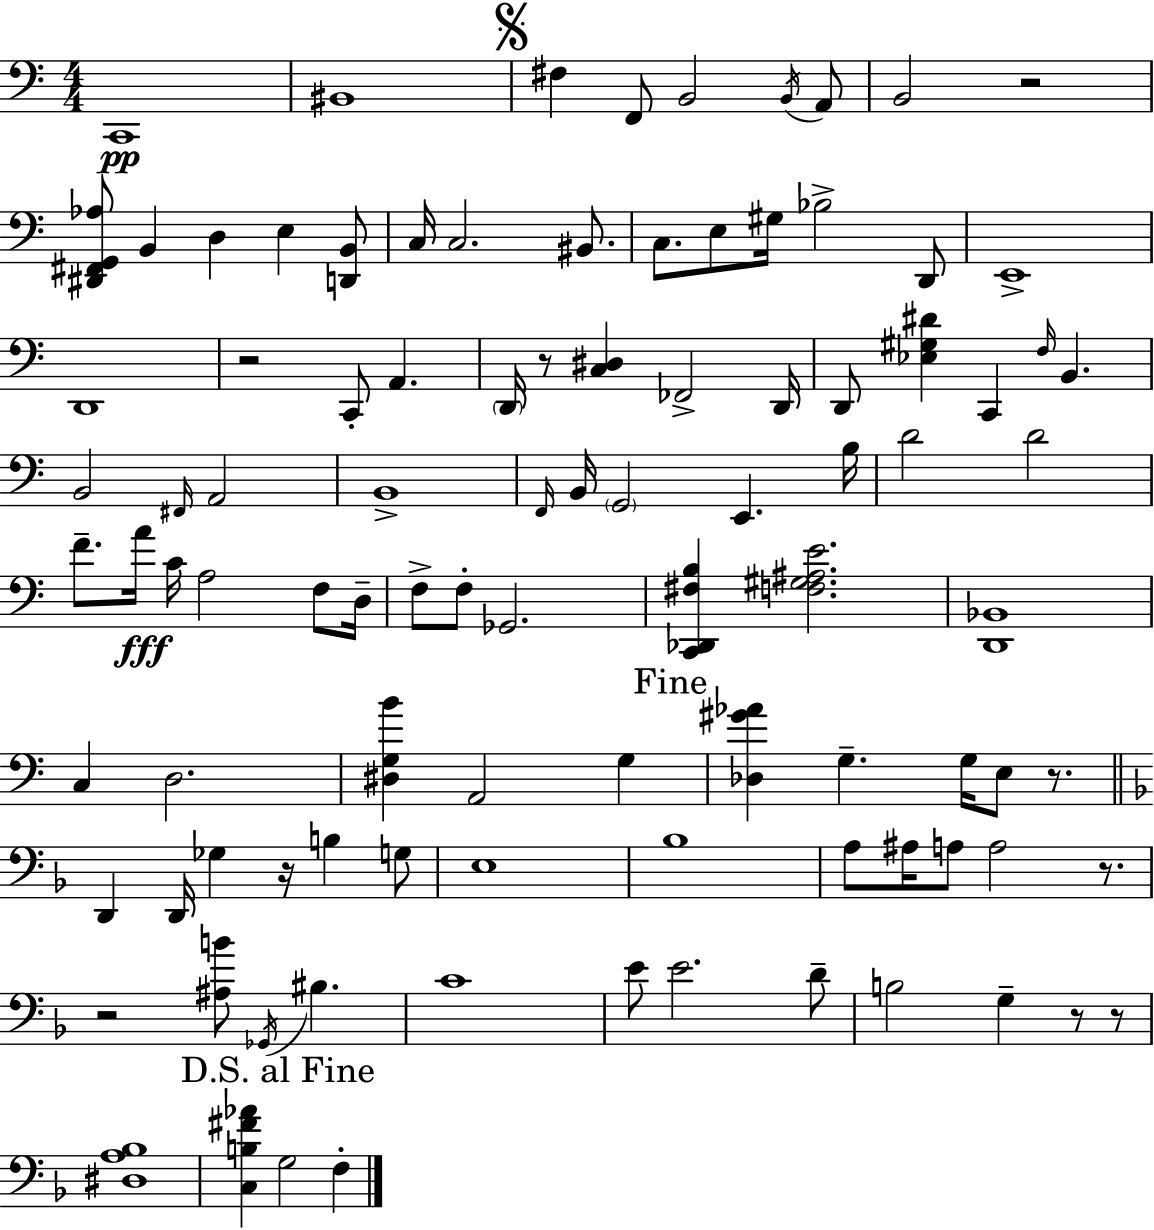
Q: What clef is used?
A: bass